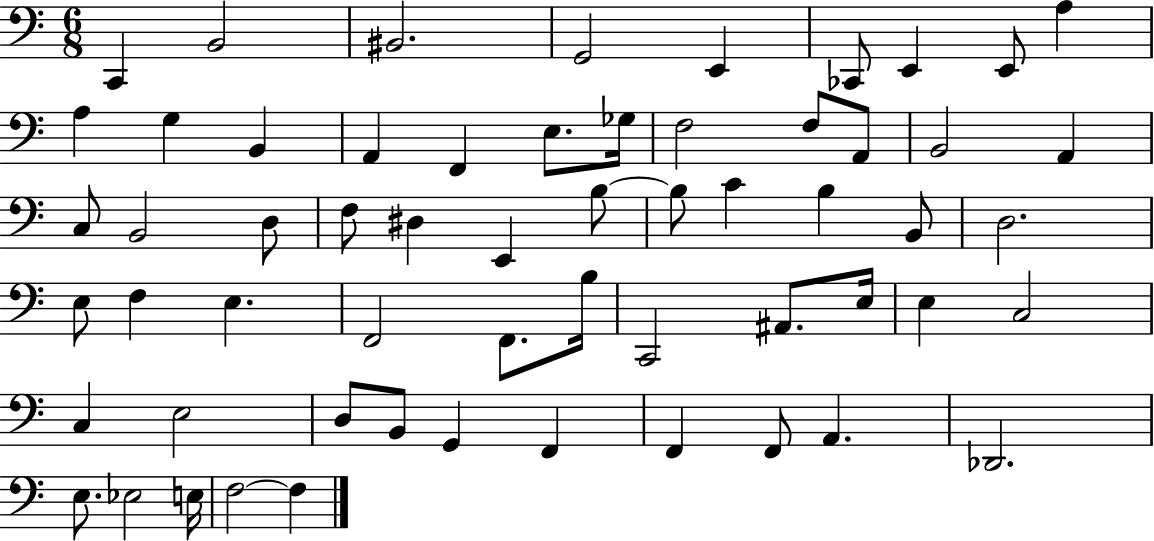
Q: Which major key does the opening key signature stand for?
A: C major